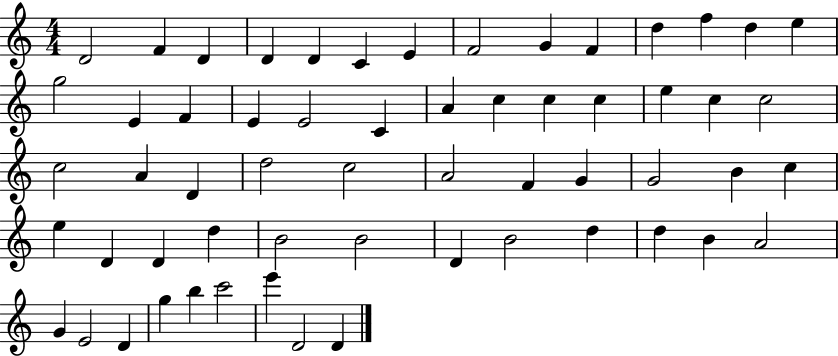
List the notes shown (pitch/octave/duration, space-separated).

D4/h F4/q D4/q D4/q D4/q C4/q E4/q F4/h G4/q F4/q D5/q F5/q D5/q E5/q G5/h E4/q F4/q E4/q E4/h C4/q A4/q C5/q C5/q C5/q E5/q C5/q C5/h C5/h A4/q D4/q D5/h C5/h A4/h F4/q G4/q G4/h B4/q C5/q E5/q D4/q D4/q D5/q B4/h B4/h D4/q B4/h D5/q D5/q B4/q A4/h G4/q E4/h D4/q G5/q B5/q C6/h E6/q D4/h D4/q